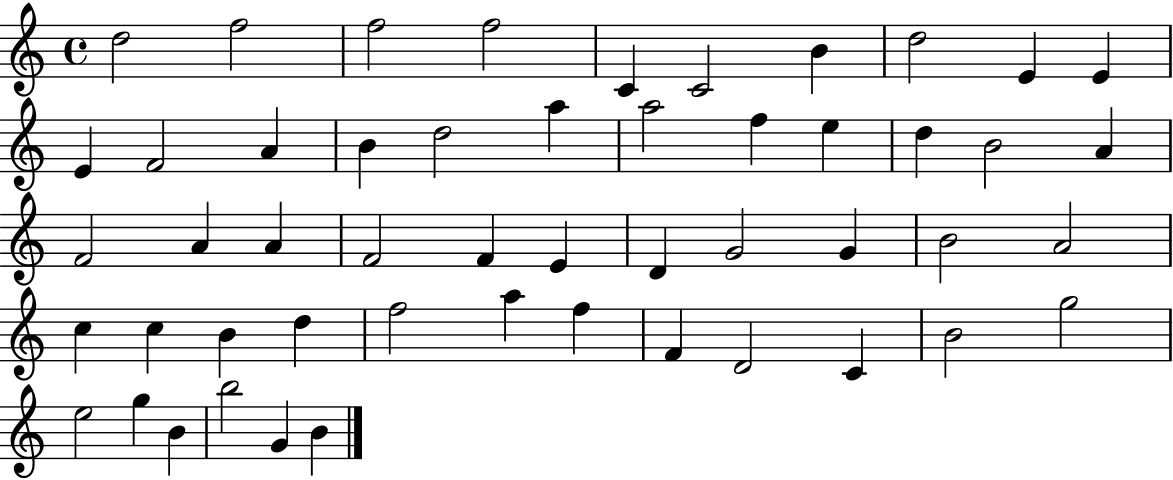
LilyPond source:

{
  \clef treble
  \time 4/4
  \defaultTimeSignature
  \key c \major
  d''2 f''2 | f''2 f''2 | c'4 c'2 b'4 | d''2 e'4 e'4 | \break e'4 f'2 a'4 | b'4 d''2 a''4 | a''2 f''4 e''4 | d''4 b'2 a'4 | \break f'2 a'4 a'4 | f'2 f'4 e'4 | d'4 g'2 g'4 | b'2 a'2 | \break c''4 c''4 b'4 d''4 | f''2 a''4 f''4 | f'4 d'2 c'4 | b'2 g''2 | \break e''2 g''4 b'4 | b''2 g'4 b'4 | \bar "|."
}